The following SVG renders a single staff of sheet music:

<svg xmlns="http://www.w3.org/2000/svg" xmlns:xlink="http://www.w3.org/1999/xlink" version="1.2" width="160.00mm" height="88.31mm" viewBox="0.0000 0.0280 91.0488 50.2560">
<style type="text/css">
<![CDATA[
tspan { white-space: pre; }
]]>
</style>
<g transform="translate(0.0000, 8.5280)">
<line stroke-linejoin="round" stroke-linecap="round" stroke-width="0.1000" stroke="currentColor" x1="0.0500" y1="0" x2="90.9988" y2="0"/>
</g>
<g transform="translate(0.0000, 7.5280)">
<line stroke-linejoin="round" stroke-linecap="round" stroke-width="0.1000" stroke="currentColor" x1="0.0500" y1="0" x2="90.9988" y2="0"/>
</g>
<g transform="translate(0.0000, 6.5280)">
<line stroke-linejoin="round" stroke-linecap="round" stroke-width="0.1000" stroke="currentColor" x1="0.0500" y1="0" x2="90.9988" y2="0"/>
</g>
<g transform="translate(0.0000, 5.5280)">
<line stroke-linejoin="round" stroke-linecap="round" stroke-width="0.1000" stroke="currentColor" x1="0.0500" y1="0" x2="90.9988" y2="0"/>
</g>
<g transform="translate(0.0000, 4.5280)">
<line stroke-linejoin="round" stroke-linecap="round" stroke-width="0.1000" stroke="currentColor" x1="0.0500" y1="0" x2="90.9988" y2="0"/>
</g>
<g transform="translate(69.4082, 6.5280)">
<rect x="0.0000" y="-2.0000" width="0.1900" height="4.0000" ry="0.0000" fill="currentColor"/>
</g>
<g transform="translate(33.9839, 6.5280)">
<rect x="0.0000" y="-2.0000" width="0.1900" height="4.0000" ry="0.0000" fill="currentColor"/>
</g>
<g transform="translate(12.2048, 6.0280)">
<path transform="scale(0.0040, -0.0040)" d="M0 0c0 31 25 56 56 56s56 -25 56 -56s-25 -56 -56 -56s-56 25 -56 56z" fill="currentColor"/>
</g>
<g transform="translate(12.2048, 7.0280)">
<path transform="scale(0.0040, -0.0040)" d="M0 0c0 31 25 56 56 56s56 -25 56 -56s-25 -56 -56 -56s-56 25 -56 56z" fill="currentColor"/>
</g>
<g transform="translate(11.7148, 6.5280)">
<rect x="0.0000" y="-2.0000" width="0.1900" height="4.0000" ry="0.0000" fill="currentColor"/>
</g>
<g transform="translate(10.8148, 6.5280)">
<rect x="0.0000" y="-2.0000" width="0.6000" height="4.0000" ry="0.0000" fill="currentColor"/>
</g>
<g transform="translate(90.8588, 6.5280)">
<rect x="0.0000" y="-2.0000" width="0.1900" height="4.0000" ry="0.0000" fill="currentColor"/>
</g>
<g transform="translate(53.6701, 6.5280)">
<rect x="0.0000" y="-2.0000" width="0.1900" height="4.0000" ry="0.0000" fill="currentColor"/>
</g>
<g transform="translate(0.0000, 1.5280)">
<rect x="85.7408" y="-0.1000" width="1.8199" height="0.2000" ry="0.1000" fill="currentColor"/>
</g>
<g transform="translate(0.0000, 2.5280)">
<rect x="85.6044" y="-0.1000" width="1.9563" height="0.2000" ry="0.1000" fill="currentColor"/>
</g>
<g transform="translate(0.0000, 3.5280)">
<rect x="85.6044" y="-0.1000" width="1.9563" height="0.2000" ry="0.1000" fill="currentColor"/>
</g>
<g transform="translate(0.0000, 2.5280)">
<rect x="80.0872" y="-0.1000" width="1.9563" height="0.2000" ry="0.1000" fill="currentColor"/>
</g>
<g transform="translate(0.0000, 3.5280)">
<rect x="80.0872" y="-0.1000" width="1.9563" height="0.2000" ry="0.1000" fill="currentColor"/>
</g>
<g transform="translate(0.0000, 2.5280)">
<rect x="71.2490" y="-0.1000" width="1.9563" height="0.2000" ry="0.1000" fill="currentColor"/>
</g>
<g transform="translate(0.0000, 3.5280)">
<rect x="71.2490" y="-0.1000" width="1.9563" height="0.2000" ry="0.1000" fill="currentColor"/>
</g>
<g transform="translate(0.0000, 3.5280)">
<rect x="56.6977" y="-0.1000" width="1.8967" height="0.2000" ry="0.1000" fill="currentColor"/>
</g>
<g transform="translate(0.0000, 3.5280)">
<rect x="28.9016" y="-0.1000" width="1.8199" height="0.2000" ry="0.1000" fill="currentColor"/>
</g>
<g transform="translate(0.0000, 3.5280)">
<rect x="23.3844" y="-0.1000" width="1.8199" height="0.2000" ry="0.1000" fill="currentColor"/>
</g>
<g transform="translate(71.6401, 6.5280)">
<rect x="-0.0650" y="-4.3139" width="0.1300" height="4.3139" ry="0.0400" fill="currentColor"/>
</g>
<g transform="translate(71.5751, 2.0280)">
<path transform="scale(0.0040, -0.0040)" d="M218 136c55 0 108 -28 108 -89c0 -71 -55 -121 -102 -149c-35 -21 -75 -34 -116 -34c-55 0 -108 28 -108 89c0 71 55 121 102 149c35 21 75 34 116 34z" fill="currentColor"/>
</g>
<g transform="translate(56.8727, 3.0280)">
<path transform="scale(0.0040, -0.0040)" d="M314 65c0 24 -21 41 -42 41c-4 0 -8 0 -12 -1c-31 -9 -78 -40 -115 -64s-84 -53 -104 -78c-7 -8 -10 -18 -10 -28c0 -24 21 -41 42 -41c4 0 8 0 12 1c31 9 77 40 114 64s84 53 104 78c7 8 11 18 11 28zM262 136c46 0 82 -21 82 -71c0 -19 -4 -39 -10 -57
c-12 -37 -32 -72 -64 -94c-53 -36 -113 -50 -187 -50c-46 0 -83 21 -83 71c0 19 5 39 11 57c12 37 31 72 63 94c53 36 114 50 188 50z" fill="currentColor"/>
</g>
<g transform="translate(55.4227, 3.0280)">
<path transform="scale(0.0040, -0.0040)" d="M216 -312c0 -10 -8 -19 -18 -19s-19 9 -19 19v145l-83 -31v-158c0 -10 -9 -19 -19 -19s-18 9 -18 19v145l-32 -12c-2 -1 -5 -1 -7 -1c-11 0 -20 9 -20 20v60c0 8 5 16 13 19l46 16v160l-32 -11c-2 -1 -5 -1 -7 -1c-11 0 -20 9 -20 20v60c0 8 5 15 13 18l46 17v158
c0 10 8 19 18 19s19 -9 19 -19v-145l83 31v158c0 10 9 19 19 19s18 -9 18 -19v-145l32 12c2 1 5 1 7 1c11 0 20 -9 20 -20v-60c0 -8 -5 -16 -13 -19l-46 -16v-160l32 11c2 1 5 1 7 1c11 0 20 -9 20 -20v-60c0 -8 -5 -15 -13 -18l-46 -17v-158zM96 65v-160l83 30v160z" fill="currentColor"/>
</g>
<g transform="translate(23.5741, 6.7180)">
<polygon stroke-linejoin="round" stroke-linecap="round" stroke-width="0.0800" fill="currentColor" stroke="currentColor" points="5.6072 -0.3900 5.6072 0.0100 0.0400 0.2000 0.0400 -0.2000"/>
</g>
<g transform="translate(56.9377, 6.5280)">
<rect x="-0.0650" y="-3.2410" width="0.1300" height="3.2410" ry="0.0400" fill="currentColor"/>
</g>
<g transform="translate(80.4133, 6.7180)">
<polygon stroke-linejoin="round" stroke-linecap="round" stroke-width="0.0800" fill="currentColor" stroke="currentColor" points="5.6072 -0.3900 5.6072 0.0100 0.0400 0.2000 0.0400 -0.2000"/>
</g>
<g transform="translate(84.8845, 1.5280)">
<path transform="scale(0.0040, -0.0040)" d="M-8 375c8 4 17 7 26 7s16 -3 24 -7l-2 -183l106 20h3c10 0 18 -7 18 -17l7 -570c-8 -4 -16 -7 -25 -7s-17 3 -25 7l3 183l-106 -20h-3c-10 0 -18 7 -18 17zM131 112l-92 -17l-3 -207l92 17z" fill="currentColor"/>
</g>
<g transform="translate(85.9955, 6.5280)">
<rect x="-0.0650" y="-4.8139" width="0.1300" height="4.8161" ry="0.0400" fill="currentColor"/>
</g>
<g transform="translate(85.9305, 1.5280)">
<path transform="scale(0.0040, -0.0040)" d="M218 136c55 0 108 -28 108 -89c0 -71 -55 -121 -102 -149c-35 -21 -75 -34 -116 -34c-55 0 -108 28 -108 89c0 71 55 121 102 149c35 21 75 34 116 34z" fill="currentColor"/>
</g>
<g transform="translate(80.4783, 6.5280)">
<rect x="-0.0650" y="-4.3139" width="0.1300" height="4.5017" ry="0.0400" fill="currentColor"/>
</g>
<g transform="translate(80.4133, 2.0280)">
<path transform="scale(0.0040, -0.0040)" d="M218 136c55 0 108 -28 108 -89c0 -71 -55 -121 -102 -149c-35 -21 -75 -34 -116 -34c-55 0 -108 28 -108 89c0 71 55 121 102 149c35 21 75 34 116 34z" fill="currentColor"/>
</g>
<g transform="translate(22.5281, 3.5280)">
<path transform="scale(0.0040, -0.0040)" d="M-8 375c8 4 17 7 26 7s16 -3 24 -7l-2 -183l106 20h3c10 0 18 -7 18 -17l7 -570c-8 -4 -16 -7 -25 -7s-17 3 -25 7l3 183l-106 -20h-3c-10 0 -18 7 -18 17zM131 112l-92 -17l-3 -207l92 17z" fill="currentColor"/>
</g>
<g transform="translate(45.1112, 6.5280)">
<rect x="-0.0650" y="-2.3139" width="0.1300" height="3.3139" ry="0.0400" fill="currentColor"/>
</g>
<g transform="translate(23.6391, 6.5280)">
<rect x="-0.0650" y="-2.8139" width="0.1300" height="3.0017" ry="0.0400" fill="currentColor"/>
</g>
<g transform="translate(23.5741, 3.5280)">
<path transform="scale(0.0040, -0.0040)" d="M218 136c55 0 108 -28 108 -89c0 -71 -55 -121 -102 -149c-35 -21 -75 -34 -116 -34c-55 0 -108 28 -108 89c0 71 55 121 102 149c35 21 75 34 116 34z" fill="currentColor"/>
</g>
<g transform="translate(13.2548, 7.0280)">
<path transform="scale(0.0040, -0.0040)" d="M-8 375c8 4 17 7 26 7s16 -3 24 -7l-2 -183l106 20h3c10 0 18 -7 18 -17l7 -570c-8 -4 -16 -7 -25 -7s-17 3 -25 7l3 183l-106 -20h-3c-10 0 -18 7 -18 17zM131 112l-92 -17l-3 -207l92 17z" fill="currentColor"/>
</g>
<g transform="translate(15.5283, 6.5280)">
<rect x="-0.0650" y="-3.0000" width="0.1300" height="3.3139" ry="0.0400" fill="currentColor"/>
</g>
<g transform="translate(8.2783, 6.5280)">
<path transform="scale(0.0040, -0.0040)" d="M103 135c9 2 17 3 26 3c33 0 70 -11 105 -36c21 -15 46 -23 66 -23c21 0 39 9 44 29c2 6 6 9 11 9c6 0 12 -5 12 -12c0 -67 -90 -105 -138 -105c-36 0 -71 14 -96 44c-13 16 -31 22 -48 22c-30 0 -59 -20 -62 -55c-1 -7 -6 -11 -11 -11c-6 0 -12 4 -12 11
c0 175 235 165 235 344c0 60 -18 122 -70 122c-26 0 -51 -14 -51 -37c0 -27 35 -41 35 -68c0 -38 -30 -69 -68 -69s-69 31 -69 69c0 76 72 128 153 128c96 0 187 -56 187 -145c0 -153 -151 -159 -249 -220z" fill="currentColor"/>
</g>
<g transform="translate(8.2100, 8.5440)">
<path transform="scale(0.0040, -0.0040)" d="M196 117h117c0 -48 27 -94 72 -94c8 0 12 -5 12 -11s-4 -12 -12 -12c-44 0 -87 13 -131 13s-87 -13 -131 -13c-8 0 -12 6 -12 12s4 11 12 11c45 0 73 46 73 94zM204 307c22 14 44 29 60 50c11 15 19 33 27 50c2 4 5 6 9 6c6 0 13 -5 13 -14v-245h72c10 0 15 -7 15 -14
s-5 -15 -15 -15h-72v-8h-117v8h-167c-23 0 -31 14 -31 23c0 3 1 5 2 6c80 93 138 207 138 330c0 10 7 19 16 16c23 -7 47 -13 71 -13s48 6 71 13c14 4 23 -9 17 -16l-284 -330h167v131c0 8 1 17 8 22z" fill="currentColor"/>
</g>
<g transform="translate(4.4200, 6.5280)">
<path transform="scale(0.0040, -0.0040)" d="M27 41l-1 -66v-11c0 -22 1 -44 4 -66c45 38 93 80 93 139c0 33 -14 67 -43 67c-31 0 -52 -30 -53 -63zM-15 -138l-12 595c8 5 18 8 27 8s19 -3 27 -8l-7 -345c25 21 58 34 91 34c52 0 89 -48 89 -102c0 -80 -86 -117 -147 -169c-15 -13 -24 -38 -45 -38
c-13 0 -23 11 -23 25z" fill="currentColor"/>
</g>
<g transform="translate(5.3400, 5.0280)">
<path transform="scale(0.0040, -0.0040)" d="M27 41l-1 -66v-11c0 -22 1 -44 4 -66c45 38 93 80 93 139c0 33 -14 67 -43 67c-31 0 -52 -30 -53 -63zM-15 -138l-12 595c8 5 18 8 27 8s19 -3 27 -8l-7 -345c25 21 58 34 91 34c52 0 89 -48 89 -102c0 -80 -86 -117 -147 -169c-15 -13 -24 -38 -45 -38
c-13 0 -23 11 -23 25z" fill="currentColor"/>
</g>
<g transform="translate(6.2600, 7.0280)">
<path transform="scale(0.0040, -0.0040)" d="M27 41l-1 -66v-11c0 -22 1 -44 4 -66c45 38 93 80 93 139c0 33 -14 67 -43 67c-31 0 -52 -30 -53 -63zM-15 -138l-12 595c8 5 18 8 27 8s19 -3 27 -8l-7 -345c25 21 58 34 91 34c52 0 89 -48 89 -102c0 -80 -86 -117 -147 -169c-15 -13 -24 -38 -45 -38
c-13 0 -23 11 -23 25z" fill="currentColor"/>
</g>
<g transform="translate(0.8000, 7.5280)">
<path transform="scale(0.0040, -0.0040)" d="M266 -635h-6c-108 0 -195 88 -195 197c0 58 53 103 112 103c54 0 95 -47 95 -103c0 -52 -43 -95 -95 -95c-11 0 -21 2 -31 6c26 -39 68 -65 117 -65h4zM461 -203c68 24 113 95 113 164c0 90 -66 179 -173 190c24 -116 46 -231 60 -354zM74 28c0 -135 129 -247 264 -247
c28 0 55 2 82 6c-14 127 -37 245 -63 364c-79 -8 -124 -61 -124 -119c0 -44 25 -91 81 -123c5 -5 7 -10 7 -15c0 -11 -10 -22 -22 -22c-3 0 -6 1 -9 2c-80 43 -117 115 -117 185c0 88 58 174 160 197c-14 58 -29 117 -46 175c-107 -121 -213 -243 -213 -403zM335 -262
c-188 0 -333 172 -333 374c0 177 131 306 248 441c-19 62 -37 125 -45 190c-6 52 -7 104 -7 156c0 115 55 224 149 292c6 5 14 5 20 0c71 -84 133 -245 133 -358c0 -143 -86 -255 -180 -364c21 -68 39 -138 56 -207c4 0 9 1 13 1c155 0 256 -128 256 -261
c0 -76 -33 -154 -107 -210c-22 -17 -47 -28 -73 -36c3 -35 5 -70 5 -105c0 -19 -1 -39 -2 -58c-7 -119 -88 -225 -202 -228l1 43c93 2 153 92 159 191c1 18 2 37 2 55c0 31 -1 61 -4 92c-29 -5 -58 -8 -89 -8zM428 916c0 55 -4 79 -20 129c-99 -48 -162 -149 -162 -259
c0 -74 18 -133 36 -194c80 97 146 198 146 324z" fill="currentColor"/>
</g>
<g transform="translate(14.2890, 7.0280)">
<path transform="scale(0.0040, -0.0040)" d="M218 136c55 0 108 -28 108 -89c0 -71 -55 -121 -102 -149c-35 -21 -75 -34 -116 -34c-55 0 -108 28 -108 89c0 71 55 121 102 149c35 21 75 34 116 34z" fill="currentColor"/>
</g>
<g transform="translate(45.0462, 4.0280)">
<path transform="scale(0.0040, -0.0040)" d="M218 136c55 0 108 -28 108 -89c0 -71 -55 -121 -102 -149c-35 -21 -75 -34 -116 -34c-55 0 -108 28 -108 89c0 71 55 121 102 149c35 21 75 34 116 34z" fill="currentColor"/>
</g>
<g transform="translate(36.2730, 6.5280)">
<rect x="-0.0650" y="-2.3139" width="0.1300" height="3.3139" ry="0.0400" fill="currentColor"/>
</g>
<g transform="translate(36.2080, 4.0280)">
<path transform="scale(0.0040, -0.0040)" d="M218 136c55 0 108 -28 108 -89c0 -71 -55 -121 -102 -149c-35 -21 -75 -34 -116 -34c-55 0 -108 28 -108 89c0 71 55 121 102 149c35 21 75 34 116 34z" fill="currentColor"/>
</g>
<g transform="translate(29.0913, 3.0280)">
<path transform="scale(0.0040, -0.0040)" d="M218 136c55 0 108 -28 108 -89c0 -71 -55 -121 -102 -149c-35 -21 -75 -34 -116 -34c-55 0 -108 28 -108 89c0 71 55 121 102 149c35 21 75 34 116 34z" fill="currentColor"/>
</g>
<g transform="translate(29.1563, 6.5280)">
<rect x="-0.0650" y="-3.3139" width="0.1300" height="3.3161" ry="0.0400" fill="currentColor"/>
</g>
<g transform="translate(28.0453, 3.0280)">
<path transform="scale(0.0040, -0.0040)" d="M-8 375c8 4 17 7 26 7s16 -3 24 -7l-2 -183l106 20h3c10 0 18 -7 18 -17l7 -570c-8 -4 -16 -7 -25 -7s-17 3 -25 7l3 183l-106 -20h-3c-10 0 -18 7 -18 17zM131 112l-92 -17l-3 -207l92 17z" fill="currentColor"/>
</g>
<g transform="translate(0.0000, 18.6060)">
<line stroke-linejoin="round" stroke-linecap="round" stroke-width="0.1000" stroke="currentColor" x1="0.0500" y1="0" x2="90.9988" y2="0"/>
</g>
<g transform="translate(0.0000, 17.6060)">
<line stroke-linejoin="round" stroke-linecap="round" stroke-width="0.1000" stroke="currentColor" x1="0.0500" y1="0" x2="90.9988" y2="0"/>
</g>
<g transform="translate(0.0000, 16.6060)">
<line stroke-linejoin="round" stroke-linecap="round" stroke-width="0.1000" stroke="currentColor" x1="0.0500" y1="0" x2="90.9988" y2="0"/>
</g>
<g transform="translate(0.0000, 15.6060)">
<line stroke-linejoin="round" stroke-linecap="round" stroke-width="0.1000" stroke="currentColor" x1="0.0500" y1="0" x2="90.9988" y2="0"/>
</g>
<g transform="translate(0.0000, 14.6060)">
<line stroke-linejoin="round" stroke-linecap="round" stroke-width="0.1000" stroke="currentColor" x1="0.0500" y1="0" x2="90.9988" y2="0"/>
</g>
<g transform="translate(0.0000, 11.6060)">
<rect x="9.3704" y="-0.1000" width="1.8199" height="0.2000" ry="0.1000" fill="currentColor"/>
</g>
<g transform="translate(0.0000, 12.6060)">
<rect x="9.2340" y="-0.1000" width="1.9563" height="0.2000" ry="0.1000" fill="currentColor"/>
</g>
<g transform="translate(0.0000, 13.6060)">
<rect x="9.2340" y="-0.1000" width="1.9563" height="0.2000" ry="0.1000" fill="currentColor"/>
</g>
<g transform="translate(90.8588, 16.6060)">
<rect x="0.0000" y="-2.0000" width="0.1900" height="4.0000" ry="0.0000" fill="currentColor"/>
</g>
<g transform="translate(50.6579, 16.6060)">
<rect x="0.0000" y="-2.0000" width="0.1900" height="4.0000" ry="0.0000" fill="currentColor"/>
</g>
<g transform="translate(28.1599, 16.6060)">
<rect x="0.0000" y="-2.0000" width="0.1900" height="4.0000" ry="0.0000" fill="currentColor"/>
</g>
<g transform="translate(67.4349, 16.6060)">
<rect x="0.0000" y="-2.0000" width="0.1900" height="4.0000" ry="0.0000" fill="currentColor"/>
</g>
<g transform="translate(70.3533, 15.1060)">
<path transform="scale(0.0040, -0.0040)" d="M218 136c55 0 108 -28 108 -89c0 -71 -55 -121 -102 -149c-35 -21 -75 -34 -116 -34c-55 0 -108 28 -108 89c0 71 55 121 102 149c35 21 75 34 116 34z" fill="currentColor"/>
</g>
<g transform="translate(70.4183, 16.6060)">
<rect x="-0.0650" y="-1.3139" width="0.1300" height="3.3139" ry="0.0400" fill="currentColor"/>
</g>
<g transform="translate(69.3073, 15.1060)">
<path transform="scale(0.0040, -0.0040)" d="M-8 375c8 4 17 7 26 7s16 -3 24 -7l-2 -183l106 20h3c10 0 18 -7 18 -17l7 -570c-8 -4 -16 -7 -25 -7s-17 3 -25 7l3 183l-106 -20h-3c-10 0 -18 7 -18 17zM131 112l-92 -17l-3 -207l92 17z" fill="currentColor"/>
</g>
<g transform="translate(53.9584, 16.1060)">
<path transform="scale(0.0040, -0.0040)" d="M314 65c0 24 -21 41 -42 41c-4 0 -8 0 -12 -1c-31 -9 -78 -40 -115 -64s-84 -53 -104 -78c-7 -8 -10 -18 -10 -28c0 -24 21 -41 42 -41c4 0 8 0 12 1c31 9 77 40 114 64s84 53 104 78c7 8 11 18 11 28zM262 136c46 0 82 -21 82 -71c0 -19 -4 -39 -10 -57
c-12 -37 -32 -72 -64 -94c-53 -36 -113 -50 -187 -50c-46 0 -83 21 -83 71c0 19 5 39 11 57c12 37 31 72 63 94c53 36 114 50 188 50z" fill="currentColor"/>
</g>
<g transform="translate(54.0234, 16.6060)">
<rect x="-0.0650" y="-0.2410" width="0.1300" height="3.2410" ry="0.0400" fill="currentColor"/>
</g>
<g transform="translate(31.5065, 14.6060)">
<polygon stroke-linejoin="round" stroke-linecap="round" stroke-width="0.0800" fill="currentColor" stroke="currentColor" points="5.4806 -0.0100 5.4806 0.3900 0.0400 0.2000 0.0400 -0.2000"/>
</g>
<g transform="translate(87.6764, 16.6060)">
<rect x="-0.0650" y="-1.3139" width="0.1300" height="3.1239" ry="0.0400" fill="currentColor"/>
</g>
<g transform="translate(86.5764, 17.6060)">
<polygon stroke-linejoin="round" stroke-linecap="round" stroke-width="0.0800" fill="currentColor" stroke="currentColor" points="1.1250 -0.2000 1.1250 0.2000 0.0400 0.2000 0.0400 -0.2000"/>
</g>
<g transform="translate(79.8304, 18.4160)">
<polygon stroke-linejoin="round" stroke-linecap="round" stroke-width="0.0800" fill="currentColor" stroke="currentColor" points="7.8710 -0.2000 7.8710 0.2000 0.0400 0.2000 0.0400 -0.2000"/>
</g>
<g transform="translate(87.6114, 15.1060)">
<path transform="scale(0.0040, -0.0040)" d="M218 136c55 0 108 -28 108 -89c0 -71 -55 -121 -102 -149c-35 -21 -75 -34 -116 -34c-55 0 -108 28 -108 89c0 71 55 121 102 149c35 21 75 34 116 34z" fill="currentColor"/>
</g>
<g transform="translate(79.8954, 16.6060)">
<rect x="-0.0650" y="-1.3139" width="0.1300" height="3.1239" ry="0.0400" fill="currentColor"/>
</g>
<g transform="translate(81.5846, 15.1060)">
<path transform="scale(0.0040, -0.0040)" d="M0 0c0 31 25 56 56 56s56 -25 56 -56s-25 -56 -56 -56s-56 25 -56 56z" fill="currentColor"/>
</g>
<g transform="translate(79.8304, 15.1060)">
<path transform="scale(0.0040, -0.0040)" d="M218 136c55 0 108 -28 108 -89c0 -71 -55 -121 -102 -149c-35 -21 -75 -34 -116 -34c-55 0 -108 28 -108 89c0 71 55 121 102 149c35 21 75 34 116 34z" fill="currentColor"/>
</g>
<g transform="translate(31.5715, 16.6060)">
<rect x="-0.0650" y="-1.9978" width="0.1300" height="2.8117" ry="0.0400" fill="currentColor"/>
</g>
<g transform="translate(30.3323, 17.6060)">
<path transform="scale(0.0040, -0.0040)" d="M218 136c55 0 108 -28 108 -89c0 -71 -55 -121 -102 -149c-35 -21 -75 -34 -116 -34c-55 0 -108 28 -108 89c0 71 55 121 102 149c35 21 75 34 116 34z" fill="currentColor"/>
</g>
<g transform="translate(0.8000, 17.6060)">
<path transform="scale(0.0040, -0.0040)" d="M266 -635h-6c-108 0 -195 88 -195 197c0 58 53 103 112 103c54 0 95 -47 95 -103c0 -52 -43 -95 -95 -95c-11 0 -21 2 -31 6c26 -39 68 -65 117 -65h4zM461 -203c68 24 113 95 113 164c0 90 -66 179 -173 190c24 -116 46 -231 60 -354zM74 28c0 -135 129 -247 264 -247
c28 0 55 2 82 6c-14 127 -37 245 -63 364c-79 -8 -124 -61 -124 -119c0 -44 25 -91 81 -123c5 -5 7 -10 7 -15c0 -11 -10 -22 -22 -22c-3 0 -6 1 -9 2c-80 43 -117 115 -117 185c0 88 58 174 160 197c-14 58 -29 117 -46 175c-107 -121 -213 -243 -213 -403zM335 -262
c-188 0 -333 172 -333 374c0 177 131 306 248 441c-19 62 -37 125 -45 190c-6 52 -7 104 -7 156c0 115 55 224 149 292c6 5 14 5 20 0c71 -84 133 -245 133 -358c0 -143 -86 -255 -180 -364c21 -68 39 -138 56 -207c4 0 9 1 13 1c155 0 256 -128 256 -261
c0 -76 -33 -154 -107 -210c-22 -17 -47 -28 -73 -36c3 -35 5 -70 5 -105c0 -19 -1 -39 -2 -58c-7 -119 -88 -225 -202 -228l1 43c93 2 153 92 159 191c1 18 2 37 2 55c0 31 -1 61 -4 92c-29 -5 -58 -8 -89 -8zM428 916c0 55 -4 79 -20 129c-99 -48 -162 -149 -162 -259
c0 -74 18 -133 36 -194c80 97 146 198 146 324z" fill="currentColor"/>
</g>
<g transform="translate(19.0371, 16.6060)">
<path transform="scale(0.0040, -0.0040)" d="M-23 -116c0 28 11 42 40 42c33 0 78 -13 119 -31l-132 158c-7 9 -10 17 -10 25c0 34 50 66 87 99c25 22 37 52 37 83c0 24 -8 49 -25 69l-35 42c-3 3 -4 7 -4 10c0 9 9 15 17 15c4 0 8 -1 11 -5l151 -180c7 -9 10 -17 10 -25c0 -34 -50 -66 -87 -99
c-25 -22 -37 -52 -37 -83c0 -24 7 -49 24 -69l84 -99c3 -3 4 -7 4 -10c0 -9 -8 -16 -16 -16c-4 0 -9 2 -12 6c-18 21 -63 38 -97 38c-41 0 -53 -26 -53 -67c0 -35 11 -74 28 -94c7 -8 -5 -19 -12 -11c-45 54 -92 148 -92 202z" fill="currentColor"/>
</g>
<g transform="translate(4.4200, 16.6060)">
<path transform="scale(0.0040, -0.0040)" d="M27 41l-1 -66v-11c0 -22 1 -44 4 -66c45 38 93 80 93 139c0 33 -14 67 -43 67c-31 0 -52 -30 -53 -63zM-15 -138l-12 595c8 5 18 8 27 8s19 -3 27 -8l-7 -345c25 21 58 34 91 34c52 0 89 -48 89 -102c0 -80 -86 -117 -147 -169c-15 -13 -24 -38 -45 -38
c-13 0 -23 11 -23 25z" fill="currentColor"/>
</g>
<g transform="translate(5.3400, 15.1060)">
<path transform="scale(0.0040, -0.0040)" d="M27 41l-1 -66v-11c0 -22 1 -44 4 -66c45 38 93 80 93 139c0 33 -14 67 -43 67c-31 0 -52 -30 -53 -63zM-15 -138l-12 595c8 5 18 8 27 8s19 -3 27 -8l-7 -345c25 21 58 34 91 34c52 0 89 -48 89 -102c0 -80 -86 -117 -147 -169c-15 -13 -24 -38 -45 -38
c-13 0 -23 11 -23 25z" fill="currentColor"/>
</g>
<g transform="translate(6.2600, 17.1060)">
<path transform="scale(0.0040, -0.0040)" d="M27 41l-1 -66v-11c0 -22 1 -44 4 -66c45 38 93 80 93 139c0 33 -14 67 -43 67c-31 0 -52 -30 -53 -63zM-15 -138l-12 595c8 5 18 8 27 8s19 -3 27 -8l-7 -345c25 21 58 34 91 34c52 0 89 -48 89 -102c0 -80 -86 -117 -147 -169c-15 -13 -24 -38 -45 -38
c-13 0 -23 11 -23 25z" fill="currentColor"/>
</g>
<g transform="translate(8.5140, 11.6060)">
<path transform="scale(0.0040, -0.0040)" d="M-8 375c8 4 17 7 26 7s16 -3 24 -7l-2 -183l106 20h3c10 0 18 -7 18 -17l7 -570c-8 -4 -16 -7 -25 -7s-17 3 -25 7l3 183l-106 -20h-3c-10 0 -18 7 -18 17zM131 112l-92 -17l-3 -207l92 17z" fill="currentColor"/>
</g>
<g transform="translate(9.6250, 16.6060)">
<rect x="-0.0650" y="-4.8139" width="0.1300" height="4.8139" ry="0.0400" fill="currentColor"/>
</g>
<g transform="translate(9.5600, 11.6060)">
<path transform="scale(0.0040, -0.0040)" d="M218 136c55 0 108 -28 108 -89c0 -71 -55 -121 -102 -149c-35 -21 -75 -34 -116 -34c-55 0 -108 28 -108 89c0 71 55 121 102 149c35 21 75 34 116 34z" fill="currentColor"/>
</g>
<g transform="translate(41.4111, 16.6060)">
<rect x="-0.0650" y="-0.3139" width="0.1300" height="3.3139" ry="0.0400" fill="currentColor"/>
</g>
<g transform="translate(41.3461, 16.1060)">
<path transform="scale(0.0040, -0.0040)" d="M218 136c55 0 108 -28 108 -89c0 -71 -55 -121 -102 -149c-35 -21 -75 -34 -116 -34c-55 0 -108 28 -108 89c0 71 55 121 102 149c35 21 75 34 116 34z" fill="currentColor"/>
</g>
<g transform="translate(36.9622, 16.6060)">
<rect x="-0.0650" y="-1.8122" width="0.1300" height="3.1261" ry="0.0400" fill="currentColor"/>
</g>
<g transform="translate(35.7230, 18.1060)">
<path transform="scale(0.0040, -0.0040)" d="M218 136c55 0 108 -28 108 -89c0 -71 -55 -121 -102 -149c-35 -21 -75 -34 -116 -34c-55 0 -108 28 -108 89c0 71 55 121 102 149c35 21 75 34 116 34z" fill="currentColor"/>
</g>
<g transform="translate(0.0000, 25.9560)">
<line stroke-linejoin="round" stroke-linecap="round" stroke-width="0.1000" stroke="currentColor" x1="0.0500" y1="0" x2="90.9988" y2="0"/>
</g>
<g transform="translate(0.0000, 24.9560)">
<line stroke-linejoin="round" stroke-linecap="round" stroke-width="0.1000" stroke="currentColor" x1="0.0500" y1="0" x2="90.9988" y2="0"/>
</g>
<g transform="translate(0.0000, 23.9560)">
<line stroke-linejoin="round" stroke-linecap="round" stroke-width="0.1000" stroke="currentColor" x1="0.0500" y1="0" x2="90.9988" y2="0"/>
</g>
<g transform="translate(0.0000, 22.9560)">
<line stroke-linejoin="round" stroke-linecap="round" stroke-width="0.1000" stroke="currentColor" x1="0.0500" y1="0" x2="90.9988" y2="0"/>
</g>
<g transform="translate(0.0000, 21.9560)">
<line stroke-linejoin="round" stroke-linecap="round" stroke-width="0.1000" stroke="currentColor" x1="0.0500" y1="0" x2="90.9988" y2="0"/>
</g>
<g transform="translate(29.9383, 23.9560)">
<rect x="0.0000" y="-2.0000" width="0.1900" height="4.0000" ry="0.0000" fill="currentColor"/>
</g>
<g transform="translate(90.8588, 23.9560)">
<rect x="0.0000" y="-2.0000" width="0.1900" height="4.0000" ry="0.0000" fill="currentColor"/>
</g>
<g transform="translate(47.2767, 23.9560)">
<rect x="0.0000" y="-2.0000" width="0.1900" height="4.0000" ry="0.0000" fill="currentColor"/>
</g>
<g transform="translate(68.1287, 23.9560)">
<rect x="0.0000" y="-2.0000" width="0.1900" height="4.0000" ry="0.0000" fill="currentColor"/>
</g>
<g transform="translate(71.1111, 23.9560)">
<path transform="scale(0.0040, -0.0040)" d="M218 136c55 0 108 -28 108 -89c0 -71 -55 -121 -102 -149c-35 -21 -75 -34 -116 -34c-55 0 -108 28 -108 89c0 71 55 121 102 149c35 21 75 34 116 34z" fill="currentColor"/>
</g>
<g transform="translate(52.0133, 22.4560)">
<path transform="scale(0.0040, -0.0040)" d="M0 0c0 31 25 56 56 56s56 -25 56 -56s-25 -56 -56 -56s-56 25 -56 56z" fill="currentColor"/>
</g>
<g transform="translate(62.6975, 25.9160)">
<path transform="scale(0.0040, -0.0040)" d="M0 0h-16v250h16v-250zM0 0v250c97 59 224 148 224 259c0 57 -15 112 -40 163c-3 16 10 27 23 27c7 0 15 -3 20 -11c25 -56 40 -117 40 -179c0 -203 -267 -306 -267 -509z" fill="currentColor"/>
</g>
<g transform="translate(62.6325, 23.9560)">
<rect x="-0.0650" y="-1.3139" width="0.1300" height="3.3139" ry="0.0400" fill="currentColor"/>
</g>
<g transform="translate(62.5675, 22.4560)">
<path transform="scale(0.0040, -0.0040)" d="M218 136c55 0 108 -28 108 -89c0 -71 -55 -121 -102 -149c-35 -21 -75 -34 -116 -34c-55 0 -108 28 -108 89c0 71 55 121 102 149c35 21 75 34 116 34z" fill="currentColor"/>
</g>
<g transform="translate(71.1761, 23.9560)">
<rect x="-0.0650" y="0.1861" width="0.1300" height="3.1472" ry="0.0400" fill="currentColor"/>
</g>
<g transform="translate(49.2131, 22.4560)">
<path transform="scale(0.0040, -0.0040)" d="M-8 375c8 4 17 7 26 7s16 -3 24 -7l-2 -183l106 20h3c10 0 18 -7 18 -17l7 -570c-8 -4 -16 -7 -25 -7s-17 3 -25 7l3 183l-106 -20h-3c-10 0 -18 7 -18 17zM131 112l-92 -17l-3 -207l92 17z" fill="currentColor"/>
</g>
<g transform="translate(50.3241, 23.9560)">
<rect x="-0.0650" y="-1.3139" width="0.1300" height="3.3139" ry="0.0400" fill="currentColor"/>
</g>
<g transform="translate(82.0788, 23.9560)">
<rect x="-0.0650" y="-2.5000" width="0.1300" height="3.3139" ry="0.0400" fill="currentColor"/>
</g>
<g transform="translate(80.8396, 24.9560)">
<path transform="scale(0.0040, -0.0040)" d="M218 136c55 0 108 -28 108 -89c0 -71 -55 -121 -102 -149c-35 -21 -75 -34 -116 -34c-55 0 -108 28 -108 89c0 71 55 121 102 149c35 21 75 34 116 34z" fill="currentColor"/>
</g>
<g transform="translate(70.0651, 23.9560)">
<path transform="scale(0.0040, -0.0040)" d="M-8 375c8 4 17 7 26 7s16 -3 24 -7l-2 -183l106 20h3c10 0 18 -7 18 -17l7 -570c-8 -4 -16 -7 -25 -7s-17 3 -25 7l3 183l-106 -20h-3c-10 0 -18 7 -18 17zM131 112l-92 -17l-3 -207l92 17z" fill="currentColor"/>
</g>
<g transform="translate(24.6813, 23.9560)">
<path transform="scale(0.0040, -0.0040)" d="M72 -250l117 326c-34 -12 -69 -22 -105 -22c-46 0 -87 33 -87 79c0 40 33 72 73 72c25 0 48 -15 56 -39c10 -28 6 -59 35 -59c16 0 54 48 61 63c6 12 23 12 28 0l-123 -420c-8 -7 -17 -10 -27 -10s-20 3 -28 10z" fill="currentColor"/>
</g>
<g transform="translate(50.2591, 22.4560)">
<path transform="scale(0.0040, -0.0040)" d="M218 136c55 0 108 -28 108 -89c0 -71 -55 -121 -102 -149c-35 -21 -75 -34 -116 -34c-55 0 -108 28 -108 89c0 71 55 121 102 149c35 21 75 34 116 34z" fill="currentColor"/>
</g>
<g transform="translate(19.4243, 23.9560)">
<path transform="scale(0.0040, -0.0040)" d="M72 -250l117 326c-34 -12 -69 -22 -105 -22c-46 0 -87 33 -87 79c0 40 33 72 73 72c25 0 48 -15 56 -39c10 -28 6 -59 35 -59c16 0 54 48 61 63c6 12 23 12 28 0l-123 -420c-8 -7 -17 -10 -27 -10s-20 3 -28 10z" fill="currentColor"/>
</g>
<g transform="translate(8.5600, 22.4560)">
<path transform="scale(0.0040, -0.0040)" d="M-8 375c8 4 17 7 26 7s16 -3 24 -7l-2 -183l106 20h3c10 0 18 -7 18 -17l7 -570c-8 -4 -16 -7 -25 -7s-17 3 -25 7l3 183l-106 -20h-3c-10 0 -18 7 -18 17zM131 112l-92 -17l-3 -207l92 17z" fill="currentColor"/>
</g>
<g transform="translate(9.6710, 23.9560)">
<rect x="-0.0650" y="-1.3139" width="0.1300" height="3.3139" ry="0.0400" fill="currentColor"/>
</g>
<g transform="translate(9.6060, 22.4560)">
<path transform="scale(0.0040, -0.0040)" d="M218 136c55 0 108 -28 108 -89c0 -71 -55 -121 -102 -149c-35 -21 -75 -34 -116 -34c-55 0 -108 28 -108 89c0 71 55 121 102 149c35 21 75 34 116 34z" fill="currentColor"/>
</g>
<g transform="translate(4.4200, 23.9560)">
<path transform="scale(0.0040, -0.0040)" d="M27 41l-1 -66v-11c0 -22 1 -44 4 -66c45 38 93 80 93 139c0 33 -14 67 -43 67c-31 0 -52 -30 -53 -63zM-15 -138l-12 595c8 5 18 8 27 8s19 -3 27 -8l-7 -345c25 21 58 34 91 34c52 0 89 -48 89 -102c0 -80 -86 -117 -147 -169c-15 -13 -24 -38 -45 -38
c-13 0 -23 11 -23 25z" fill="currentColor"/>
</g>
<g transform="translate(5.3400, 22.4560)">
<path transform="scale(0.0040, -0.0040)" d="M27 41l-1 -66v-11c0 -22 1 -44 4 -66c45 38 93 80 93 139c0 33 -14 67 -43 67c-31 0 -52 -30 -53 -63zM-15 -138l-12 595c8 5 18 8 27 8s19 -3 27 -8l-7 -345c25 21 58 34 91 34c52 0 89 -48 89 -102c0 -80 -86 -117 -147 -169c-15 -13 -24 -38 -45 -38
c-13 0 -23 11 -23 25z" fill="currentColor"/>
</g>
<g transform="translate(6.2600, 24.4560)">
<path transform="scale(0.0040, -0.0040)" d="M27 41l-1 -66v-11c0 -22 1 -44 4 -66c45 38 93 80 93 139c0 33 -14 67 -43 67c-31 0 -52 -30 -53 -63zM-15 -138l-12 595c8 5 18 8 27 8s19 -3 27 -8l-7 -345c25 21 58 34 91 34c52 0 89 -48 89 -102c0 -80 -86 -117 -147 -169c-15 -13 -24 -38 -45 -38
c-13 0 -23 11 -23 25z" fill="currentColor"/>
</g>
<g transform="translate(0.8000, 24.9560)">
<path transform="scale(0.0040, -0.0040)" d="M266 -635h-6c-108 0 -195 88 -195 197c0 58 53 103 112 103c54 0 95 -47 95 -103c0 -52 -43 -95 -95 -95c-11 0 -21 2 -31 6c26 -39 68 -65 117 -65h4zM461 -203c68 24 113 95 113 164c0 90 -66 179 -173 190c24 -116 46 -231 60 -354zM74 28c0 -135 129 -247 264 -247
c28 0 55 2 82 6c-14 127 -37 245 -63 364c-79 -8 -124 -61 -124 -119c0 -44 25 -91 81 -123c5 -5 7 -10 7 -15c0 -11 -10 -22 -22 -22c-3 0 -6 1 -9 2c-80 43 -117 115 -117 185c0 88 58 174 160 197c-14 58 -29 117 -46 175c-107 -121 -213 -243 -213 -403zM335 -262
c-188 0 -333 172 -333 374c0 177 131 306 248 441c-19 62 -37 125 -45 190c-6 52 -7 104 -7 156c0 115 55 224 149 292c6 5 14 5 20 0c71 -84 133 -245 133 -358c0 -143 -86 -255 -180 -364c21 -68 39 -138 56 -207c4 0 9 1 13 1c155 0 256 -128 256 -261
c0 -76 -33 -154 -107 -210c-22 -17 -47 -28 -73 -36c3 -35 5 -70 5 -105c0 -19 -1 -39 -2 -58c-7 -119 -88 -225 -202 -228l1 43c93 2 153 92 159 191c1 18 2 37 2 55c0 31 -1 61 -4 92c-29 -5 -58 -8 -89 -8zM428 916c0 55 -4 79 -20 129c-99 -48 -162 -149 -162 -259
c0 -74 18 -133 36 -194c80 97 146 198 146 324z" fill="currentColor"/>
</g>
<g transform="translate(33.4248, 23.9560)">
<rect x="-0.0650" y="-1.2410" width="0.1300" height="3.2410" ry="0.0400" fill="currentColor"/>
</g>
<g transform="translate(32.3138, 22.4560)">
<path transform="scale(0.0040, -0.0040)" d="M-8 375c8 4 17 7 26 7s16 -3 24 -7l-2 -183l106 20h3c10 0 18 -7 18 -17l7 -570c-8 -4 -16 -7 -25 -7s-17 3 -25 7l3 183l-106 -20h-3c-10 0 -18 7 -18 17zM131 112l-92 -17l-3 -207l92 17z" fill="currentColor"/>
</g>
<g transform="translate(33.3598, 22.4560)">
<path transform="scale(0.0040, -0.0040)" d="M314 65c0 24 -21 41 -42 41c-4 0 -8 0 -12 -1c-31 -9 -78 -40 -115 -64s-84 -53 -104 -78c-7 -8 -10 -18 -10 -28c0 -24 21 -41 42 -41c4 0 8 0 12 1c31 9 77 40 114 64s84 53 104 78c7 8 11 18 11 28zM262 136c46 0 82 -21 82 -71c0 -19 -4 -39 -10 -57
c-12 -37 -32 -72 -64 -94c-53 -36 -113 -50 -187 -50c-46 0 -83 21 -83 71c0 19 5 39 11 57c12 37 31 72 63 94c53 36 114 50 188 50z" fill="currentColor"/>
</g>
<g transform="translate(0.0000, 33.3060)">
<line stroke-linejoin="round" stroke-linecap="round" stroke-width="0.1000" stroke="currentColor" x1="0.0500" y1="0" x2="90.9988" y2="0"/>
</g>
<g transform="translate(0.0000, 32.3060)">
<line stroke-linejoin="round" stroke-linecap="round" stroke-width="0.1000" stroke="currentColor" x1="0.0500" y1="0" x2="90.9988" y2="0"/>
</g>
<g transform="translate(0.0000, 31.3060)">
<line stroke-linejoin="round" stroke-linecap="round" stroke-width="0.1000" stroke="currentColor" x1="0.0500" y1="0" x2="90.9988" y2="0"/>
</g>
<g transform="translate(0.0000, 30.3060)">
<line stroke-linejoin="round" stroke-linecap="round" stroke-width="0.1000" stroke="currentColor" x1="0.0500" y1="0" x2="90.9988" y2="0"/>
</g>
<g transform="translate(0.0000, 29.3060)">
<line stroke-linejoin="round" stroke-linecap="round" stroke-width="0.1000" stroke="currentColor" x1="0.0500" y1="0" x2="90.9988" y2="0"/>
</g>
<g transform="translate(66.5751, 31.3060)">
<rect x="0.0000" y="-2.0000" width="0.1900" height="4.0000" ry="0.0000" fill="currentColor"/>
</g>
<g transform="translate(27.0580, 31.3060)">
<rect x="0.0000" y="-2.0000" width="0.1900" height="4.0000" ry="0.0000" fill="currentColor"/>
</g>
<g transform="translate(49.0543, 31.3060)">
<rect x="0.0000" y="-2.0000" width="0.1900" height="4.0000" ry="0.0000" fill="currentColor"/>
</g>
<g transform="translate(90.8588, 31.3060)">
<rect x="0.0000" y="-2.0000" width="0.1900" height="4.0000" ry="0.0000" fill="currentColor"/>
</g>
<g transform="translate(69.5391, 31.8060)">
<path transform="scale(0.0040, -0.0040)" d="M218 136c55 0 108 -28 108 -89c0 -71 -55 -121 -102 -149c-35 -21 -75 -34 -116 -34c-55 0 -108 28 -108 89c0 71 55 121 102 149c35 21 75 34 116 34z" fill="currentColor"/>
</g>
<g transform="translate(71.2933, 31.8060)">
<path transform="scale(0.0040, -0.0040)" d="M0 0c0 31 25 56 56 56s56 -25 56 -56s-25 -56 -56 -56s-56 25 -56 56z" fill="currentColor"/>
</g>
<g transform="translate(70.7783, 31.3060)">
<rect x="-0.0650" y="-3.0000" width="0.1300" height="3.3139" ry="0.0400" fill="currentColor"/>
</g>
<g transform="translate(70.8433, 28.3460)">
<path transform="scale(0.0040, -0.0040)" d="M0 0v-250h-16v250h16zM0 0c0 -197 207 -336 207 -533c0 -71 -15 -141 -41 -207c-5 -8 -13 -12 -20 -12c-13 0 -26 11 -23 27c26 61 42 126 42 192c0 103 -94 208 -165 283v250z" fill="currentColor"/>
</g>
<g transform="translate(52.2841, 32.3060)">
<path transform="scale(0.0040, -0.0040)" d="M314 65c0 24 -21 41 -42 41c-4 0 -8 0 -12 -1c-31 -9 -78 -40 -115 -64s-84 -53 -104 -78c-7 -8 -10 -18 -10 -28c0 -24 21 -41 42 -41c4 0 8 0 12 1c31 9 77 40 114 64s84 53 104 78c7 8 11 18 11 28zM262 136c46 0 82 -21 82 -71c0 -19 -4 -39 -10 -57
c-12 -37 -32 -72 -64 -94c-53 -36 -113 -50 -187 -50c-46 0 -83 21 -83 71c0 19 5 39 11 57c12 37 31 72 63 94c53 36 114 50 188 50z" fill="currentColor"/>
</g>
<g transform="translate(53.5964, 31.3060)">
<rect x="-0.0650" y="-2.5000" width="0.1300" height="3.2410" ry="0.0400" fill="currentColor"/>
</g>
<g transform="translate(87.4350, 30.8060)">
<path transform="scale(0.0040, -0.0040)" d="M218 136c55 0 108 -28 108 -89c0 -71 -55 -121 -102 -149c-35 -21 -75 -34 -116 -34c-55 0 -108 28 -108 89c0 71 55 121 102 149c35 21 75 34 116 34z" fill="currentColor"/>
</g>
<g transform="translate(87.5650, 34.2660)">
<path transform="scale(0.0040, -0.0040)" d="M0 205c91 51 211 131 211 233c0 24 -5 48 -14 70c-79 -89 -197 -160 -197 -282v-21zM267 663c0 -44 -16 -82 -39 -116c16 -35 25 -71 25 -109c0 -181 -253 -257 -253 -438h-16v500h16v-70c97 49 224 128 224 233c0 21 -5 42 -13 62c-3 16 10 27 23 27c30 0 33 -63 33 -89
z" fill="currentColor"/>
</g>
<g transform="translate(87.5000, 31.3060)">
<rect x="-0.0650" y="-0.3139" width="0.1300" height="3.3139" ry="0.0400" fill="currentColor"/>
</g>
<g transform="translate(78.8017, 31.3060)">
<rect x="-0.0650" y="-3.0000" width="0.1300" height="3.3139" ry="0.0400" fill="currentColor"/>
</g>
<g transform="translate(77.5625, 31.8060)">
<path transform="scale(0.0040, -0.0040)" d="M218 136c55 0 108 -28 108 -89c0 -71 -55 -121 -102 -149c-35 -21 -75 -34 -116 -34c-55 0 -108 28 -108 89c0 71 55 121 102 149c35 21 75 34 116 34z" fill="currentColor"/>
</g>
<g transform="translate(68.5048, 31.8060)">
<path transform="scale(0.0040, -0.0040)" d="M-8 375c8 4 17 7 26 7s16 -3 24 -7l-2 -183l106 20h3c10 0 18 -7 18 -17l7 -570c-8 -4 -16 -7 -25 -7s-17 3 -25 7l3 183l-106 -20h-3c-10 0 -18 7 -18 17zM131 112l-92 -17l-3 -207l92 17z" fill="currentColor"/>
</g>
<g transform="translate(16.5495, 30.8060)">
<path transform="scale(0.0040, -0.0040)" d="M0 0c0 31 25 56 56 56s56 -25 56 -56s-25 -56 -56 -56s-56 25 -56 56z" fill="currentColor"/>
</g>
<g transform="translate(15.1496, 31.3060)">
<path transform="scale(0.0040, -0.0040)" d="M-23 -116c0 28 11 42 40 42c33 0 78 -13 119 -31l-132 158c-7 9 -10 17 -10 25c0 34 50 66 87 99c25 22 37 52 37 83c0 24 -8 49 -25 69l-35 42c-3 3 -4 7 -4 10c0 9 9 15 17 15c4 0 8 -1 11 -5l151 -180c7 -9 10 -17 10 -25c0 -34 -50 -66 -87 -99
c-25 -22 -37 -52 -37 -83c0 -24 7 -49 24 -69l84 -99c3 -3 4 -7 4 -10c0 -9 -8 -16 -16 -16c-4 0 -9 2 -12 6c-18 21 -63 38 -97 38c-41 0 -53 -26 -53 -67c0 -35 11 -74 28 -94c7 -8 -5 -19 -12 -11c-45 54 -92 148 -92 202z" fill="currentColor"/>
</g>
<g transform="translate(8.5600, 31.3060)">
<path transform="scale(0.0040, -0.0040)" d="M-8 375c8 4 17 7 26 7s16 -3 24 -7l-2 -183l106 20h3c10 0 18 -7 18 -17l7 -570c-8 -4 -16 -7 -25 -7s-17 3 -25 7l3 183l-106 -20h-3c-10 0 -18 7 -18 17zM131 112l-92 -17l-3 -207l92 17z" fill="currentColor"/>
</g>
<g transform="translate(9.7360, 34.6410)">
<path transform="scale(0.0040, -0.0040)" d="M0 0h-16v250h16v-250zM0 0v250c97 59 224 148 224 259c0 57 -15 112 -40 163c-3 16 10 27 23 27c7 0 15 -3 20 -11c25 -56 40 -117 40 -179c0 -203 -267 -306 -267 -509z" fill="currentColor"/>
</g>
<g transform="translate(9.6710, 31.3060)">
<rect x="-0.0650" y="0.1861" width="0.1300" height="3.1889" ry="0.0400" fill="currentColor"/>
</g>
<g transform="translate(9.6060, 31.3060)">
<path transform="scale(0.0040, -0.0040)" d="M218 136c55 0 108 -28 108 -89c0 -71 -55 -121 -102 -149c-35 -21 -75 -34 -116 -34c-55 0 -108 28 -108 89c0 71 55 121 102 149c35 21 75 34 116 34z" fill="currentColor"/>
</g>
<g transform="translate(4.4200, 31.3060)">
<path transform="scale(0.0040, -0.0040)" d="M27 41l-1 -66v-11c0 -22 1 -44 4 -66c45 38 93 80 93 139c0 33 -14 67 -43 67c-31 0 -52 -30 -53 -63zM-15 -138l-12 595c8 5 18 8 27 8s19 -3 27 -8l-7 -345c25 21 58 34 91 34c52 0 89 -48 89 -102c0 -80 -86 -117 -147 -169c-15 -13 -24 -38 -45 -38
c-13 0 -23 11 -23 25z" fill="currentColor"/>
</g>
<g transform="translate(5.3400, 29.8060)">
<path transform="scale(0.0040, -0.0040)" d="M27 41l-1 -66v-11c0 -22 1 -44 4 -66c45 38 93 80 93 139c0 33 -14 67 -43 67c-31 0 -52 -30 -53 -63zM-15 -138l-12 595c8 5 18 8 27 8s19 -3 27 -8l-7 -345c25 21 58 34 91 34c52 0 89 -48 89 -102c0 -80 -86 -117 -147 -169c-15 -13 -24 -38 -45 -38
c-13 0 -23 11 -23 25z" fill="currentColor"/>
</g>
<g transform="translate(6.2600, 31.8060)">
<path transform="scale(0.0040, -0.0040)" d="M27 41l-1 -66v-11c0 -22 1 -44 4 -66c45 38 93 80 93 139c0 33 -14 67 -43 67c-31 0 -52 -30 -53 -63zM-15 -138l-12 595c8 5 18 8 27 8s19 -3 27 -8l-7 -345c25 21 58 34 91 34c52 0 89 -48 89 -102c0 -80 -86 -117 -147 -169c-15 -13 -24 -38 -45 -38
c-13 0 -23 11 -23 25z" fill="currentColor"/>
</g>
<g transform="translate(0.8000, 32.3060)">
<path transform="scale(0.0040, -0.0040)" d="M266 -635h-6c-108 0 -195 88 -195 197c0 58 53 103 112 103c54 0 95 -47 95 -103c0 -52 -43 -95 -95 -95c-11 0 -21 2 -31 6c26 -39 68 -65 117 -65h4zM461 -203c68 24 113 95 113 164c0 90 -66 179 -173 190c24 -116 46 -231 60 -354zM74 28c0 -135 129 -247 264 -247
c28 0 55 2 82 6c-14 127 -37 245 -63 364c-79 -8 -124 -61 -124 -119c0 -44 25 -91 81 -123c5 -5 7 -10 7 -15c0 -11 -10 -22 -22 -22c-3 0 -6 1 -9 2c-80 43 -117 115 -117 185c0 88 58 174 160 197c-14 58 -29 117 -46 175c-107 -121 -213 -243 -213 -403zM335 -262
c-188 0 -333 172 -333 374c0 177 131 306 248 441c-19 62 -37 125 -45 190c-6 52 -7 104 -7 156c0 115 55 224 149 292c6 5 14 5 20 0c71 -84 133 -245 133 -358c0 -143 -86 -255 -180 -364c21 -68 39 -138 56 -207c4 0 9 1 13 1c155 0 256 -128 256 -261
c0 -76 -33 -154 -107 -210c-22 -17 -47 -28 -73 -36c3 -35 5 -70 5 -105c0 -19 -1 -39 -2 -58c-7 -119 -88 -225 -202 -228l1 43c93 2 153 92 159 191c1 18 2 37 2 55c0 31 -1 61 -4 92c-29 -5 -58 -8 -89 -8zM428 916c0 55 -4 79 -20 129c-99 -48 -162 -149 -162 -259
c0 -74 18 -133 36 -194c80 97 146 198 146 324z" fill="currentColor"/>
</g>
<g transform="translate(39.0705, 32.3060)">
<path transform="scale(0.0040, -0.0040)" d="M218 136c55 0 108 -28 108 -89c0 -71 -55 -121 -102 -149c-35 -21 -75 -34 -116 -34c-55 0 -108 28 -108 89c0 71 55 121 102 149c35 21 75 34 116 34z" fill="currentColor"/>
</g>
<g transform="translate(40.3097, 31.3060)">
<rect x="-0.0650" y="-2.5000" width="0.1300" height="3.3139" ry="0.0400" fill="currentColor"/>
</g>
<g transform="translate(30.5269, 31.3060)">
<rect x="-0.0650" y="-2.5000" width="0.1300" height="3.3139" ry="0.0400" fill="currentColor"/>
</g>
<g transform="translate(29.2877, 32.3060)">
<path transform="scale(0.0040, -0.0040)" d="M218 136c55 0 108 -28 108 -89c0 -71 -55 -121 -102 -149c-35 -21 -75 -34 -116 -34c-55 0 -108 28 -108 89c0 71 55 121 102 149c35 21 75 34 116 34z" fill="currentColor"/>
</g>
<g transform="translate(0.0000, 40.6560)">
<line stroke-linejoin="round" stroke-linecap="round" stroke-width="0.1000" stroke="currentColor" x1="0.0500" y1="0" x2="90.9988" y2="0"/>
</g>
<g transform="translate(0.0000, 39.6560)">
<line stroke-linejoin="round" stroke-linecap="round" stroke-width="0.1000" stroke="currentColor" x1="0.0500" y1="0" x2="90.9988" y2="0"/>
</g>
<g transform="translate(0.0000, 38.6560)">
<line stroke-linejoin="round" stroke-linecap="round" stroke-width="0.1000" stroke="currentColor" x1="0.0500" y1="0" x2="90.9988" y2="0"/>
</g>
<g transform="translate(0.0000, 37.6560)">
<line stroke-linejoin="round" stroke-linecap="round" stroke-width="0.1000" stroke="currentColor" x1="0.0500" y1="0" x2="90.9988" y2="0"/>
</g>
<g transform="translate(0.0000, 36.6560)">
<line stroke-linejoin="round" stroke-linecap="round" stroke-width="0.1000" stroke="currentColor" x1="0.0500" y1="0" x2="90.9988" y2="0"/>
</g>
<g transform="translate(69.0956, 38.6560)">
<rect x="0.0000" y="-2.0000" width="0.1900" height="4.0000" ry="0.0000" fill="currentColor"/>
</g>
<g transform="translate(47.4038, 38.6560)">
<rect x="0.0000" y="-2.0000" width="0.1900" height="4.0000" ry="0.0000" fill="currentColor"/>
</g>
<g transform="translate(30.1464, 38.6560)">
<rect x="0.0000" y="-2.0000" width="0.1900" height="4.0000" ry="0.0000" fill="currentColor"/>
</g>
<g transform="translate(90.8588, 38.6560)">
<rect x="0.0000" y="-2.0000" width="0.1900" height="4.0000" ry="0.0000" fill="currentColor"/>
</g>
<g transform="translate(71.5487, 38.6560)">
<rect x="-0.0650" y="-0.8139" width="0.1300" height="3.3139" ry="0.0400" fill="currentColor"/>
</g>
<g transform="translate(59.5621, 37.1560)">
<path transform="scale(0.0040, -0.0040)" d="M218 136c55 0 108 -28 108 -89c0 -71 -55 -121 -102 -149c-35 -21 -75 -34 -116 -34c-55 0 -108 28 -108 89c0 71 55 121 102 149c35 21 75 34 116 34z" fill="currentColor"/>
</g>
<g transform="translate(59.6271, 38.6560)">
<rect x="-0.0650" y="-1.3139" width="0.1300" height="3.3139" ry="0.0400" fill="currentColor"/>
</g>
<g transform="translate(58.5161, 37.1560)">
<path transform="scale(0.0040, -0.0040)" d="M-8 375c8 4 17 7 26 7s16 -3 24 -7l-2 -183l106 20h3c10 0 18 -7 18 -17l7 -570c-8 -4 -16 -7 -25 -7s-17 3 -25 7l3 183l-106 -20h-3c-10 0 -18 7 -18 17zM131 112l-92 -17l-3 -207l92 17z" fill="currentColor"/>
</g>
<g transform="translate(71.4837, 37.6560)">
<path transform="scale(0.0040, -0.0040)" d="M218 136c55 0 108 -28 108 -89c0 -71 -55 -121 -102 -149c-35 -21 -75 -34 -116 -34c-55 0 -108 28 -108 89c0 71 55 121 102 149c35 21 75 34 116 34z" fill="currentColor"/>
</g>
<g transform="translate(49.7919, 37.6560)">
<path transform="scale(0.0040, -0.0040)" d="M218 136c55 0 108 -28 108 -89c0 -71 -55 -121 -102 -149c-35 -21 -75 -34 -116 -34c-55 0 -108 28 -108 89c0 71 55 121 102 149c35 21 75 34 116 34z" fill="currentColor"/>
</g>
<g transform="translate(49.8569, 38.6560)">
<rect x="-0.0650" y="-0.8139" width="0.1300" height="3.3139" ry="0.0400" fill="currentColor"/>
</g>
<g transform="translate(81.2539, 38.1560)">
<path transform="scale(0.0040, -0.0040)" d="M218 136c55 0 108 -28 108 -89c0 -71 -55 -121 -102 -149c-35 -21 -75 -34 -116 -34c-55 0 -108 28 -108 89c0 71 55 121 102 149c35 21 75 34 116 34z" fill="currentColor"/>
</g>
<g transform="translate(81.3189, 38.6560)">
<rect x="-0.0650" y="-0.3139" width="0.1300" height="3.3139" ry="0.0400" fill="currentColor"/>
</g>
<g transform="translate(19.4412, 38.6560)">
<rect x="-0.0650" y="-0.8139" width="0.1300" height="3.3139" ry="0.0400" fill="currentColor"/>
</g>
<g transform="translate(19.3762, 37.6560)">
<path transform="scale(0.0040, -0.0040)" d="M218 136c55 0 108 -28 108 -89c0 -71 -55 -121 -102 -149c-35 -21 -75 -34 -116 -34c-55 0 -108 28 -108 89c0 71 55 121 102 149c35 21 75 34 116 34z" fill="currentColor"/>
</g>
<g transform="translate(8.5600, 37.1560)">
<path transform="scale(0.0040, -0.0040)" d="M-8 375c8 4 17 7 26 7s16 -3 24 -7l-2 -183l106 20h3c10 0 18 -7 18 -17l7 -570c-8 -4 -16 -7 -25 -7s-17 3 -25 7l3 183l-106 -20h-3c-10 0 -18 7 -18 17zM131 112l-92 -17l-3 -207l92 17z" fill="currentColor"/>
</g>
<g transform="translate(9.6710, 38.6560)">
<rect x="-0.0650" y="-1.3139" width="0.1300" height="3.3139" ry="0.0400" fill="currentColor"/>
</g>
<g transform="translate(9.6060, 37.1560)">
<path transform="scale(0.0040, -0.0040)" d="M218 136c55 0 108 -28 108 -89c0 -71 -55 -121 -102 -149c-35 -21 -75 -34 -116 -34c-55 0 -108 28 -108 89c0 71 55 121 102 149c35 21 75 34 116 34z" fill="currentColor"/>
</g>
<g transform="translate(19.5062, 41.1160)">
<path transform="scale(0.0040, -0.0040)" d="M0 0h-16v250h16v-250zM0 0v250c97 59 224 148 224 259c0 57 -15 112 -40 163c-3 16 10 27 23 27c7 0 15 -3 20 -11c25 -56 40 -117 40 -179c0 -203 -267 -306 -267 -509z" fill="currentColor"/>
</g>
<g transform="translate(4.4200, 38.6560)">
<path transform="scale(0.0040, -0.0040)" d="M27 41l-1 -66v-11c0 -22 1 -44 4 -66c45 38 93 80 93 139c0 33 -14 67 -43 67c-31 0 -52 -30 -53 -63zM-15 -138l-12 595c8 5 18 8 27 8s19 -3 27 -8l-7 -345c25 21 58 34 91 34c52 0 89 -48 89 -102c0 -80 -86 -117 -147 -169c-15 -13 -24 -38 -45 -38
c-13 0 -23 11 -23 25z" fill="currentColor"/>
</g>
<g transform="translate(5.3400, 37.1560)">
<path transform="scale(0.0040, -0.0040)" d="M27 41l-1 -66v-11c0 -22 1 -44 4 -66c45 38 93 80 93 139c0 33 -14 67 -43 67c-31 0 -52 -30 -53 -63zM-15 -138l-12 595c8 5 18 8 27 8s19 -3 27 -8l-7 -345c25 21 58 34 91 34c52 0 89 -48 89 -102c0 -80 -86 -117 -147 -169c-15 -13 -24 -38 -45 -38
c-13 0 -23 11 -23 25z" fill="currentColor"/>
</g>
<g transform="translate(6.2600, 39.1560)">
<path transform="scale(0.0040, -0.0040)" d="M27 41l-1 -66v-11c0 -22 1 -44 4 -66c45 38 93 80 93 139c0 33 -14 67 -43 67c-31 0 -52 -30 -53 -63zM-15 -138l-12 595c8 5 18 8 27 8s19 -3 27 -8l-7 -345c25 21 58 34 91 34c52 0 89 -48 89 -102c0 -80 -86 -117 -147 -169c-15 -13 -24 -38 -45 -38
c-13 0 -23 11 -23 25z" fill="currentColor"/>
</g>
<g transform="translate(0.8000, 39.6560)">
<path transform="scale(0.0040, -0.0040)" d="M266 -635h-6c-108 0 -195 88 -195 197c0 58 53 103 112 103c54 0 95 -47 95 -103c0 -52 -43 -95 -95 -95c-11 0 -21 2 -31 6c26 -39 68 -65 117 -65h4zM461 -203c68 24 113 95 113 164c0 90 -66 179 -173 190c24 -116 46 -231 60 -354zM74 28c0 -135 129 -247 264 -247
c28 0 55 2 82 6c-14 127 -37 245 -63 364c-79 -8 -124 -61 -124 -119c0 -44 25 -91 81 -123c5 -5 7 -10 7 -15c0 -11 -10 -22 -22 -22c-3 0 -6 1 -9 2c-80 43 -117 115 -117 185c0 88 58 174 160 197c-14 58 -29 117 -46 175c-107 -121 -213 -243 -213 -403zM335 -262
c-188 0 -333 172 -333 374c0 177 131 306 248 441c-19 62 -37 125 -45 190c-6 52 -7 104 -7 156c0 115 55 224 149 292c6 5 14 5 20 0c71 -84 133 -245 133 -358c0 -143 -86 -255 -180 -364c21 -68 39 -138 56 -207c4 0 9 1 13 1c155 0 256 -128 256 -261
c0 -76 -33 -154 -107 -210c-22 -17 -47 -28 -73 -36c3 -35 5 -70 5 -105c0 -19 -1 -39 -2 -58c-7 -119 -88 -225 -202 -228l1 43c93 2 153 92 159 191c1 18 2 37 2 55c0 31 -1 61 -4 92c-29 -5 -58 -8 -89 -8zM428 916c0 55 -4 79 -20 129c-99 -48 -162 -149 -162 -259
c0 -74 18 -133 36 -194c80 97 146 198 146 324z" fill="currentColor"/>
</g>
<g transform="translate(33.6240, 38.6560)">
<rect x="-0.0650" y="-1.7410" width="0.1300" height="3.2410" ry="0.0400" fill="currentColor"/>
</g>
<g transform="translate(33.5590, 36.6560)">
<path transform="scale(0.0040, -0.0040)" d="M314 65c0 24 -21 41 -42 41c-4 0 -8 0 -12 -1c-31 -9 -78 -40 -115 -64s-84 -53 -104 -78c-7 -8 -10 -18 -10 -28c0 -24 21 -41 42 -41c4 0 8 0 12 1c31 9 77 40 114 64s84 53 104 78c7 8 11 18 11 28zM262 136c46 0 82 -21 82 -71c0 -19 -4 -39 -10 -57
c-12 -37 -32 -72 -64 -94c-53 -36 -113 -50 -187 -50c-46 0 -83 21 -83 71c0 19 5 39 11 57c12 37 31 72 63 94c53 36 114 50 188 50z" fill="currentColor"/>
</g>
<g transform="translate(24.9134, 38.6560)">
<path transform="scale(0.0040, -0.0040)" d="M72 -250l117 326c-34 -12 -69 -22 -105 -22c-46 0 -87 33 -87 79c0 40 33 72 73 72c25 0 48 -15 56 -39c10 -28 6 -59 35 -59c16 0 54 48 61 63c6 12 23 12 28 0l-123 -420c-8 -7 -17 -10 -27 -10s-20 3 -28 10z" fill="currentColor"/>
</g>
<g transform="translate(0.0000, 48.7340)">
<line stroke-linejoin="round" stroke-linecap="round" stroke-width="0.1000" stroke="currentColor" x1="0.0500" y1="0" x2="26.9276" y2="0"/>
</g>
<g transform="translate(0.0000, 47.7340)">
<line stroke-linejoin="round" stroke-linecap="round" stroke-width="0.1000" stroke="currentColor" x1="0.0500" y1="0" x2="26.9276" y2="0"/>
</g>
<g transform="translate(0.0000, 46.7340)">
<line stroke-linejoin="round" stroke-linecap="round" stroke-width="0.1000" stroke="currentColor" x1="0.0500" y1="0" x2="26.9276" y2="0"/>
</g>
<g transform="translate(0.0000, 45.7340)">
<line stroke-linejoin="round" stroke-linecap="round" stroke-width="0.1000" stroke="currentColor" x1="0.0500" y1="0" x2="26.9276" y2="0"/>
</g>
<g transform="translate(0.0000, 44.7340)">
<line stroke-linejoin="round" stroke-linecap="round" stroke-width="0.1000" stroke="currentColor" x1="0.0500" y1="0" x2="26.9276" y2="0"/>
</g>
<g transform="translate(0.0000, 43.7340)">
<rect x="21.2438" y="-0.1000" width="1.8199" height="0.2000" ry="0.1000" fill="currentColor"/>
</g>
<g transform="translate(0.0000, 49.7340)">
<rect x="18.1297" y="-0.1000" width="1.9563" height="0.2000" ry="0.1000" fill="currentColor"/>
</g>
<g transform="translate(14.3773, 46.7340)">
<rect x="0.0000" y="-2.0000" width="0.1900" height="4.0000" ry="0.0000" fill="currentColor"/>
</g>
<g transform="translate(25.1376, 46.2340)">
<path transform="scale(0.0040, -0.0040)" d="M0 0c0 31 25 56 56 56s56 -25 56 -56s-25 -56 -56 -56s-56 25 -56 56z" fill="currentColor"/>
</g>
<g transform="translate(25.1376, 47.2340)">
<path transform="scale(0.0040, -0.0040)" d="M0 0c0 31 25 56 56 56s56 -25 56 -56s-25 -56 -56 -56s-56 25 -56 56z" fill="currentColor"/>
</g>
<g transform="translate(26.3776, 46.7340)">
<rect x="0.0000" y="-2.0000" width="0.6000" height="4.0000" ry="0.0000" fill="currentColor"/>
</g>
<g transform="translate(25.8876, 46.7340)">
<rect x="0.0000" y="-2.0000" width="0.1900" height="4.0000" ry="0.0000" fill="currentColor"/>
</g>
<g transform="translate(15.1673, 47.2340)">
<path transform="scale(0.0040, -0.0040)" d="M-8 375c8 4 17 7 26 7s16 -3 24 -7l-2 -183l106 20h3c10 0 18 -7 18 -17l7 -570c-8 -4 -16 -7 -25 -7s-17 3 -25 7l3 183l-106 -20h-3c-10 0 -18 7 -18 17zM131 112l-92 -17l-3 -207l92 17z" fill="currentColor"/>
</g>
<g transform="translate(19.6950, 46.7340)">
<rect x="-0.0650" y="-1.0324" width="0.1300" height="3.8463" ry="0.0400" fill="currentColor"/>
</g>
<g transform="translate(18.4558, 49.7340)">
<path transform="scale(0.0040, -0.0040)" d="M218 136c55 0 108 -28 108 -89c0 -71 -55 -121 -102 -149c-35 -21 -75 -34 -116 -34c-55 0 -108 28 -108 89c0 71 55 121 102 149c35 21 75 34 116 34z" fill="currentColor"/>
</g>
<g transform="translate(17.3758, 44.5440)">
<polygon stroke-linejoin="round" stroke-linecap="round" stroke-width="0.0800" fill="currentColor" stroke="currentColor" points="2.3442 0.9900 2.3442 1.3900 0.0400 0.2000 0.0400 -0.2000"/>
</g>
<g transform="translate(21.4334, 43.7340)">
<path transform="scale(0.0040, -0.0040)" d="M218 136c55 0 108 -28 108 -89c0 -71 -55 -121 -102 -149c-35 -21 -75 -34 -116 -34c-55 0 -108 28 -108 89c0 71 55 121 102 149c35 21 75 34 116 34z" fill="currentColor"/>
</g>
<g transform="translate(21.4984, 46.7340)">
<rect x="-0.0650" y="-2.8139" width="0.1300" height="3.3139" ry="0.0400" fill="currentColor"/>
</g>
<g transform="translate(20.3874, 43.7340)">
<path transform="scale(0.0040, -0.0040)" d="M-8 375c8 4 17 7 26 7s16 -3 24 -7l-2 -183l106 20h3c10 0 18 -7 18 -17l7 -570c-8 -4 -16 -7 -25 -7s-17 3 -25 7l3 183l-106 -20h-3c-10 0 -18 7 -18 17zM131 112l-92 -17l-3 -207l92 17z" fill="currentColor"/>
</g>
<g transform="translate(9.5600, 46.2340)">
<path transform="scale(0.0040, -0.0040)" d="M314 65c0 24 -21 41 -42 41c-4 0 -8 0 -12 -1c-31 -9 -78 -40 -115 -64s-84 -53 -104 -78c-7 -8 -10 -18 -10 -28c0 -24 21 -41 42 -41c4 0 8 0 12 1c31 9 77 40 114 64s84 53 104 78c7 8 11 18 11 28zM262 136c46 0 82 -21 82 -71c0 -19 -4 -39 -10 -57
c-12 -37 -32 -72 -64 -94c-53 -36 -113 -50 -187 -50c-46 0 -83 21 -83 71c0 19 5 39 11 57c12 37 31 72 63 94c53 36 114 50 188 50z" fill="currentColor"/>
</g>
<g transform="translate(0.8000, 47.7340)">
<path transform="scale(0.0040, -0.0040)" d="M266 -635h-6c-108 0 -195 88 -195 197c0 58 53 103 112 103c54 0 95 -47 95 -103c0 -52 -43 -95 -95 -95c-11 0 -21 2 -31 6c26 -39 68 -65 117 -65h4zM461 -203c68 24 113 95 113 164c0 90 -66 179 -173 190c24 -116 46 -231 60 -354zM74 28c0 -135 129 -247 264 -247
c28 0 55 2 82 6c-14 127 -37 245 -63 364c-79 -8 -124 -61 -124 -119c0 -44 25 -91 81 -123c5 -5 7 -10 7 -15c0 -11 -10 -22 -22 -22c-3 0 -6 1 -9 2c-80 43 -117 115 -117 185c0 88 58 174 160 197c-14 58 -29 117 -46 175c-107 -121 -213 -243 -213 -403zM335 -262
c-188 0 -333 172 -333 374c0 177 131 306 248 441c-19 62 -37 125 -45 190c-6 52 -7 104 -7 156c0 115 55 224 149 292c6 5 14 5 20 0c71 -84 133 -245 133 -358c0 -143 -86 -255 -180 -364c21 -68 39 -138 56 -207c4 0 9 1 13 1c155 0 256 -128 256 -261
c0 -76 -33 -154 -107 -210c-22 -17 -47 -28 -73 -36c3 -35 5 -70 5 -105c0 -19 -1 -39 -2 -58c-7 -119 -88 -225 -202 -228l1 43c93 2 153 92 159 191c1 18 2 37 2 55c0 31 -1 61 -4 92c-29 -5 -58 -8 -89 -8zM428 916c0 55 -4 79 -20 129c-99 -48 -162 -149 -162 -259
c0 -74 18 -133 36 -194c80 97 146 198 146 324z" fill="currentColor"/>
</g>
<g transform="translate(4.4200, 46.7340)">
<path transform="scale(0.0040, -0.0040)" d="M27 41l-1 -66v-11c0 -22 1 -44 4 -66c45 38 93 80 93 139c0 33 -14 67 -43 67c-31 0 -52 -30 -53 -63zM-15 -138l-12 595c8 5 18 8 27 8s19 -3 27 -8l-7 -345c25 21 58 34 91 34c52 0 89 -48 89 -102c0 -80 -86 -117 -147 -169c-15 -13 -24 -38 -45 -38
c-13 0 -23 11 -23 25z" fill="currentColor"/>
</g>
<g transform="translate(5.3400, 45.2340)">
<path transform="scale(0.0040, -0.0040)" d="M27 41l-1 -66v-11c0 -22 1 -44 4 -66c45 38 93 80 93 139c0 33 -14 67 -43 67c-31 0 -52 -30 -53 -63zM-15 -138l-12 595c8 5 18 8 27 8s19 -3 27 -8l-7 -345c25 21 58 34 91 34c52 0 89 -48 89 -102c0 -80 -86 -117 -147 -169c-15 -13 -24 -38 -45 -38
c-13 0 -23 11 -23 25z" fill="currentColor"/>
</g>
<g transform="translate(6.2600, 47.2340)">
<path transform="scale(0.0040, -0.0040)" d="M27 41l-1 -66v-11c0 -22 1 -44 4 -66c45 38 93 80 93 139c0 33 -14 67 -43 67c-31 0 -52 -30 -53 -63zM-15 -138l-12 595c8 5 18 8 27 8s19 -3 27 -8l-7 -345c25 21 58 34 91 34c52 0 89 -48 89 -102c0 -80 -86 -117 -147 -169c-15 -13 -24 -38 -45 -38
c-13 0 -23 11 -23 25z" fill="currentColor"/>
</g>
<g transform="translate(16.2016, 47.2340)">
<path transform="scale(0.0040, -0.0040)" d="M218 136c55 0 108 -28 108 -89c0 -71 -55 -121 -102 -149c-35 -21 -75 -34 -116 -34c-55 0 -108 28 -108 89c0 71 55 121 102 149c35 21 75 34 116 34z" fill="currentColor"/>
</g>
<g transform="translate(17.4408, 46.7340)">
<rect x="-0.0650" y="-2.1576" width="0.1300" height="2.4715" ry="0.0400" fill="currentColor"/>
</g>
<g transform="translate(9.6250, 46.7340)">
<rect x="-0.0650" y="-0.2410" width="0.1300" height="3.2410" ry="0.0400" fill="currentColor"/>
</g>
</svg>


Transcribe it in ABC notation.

X:1
T:
M:2/4
L:1/8
K:Eb
|: =A2 =a =b | g2 g2 | ^b4 | d'2 d' =e' |
=e'2 z2 | G F c2 | c4 | =e2 =e3/2 =e/2 |
=e2 z z | =e4 | =e3 =e | =B2 G2 |
=B z3 | G2 G2 | G4 | =A3/2 =A2 c/2 |
=e2 d z | f4 | d2 =e2 | d2 c2 |
c4 | =A C =a2 :|